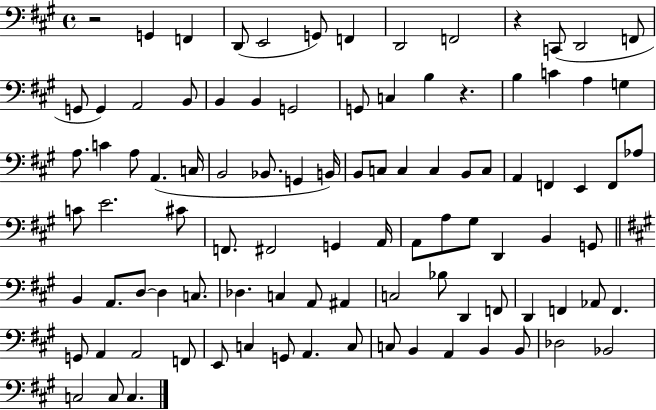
X:1
T:
M:C
L:1/8
K:A clef=bass
z4 =G,,2 =F,,2 | (D,, E,,4 =G,,) =F,,2 | D,,4 =F,,4 | z2 (=C,, D,,4 =F,, |
=G,, =G,,2) A,,4 B,, | B,,2 B,,2 =G,,4 | =G,, =C,2 B,2 z3 | B,2 =C2 A,2 =G,2 |
A,3/2 =C2 A, (A,,3 =C,/2 | B,,4 _B,,3/2 =G,,2 =B,,/2) | B,, =C, =C,2 =C,2 B,, =C, | A,,2 =F,,2 E,,2 =F,, _A, |
=C E6 ^C | =F,,3/2 ^F,,4 =G,,2 A,,/2 | A,, A, G, D,,2 B,,2 =G,, ||
K:A clef=bass
B,,2 A,,3/2 D,- D,2 =C,3/2 | _D,3 =C,2 A,, ^A,,2 | =C,4 _B, D,,2 =F,, | D,,2 =F,,2 _A,, =F,,3 |
=G,, A,,2 A,,4 =F,, | E,, =C,2 =G,, A,,3 =C, | =C, B,,2 A,,2 B,,2 B,, | _D,4 _B,,4 |
=C,4 =C, =C,3 |]